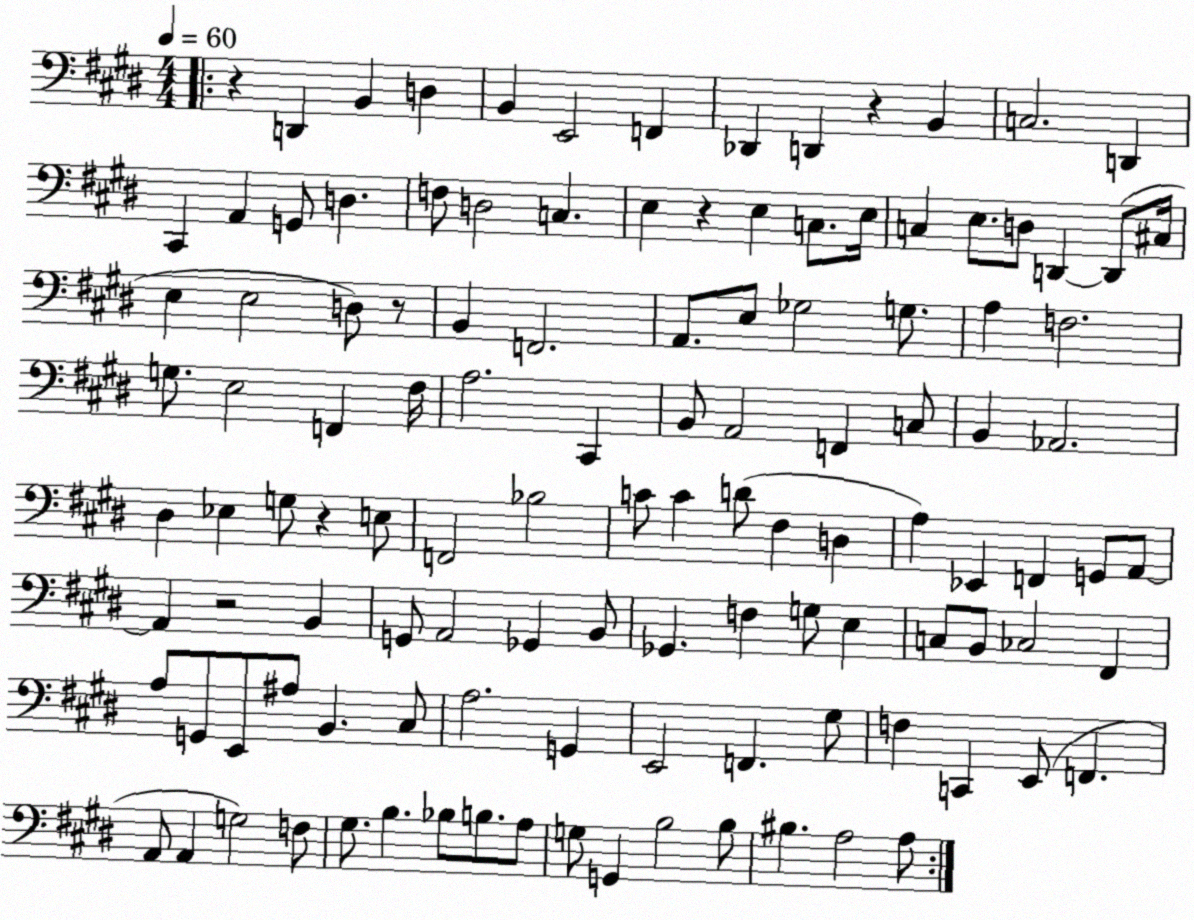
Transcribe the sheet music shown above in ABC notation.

X:1
T:
M:4/4
L:1/8
Q:1/4=60
K:E clef=bass
|: z2 =D,,2 B,,2 =D,2 | B,,2 E,,4 =F,,2 | _D,,2 =D,,2 z2 B,,2 | =C,6 =D,,2 |
C,,2 A,,2 =G,, =D,3 | =F, =D,4 =C,3 | E,2 z2 E,2 =C,3/2 E,/2 | =C,2 E,3/2 =D, =D,,2- (=D,, ^C,/2 |
E,2 E,4 =D,) z | B,,2 =F,,6 | A,,3/2 E, _G,4 =G,3/2 | A,2 =F,6 |
=G,3/2 E,4 =F,,2 ^F,/2 | A,6 C,,2 | B,, A,,4 =F,,2 =C, | B,,2 _A,,6 |
D,2 _E,2 =G, z2 =E, | =F,,4 _B,4 | =C =C2 (=D F,2 =D,2 | A,2) _E,,2 =F,,2 =G,, A,,- |
A,,2 z4 B,,2 | =G,, A,,4 _G,,2 B,, | _G,,3 =F,2 =G, E,2 | =C, B,, _C,4 F,,2 |
A, =G,, E,, ^A, B,,3 C, | A,6 =G,,2 | E,,4 =F,,3 G, | =F,2 =C,,2 (E,, =F,,3 |
A,, A,,2 =G,4) =F, | G,3/2 B,3 _B, =B,3/2 A, | =G, =G,,2 B,4 B, | ^B,3 A,4 A, :|